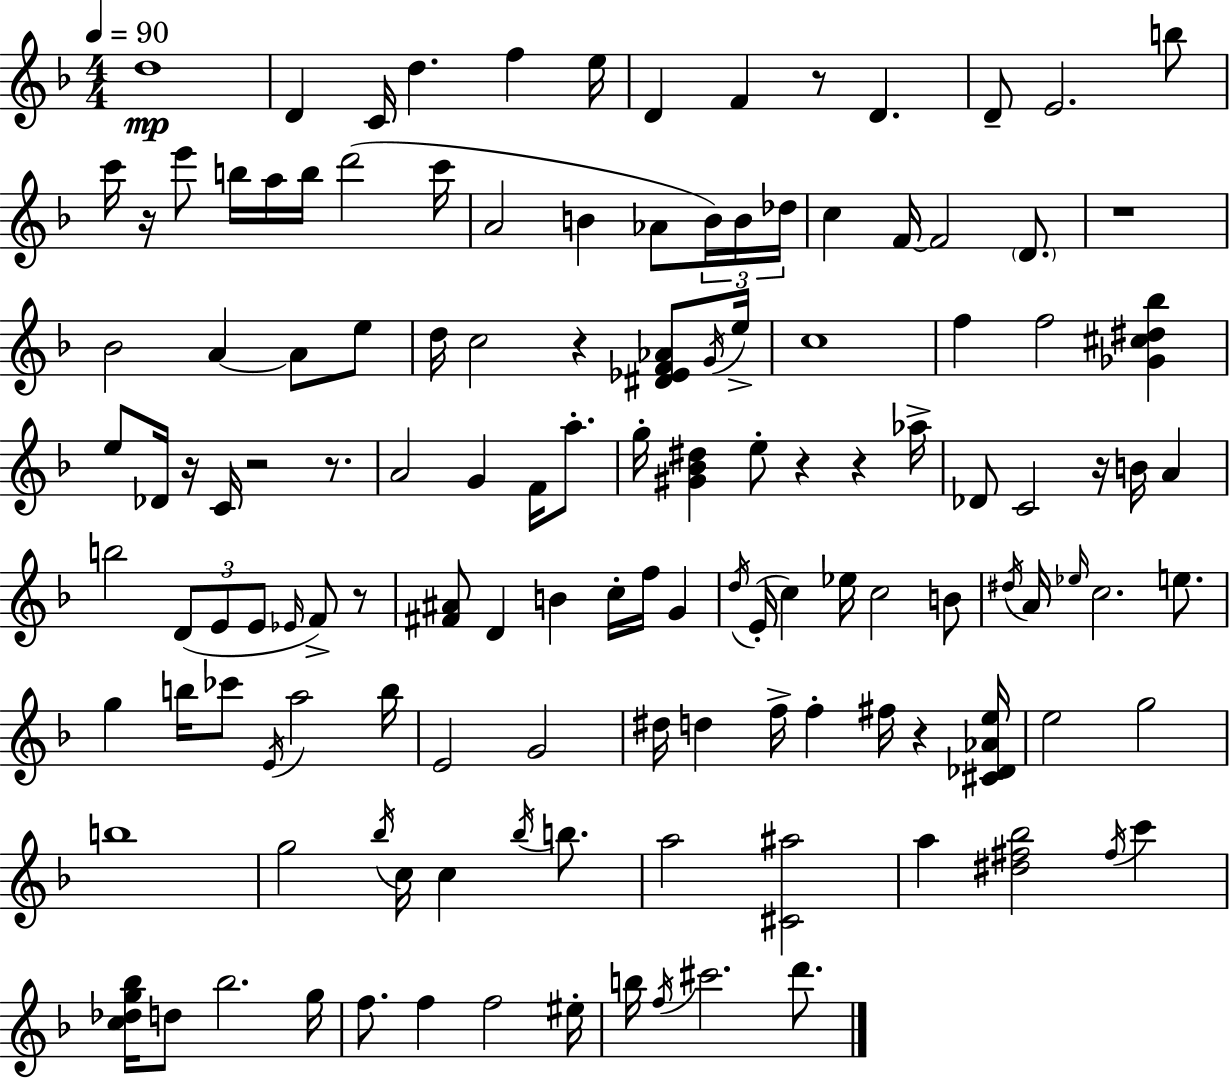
D5/w D4/q C4/s D5/q. F5/q E5/s D4/q F4/q R/e D4/q. D4/e E4/h. B5/e C6/s R/s E6/e B5/s A5/s B5/s D6/h C6/s A4/h B4/q Ab4/e 3(B4/s B4/s Db5/s) C5/q F4/s F4/h D4/e. R/w Bb4/h A4/q A4/e E5/e D5/s C5/h R/q [D#4,Eb4,F4,Ab4]/e {G4/s} E5/s C5/w F5/q F5/h [Gb4,C#5,D#5,Bb5]/q E5/e Db4/s R/s C4/s R/h R/e. A4/h G4/q F4/s A5/e. G5/s [G#4,Bb4,D#5]/q E5/e R/q R/q Ab5/s Db4/e C4/h R/s B4/s A4/q B5/h 3(D4/e E4/e E4/e) {Eb4/s} F4/e R/e [F#4,A#4]/e D4/q B4/q C5/s F5/s G4/q {D5/s} E4/s C5/q Eb5/s C5/h B4/e {D#5/s} A4/s {Eb5/s} C5/h. E5/e. G5/q B5/s Cb6/e {E4/s} A5/h B5/s E4/h G4/h D#5/s D5/q F5/s F5/q F#5/s R/q [C#4,Db4,Ab4,E5]/s E5/h G5/h B5/w G5/h {Bb5/s} C5/s C5/q {Bb5/s} B5/e. A5/h [C#4,A#5]/h A5/q [D#5,F#5,Bb5]/h {F#5/s} C6/q [C5,Db5,G5,Bb5]/s D5/e Bb5/h. G5/s F5/e. F5/q F5/h E#5/s B5/s {F5/s} C#6/h. D6/e.